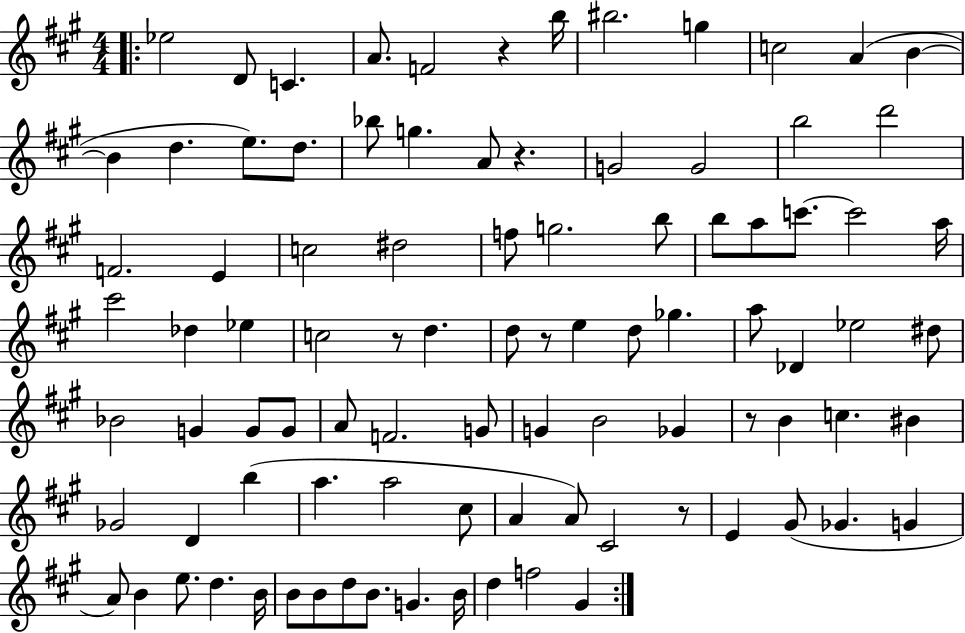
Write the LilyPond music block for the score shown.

{
  \clef treble
  \numericTimeSignature
  \time 4/4
  \key a \major
  \repeat volta 2 { \bar ".|:" ees''2 d'8 c'4. | a'8. f'2 r4 b''16 | bis''2. g''4 | c''2 a'4( b'4~ | \break b'4 d''4. e''8.) d''8. | bes''8 g''4. a'8 r4. | g'2 g'2 | b''2 d'''2 | \break f'2. e'4 | c''2 dis''2 | f''8 g''2. b''8 | b''8 a''8 c'''8.~ c'''2 a''16 | \break cis'''2 des''4 ees''4 | c''2 r8 d''4. | d''8 r8 e''4 d''8 ges''4. | a''8 des'4 ees''2 dis''8 | \break bes'2 g'4 g'8 g'8 | a'8 f'2. g'8 | g'4 b'2 ges'4 | r8 b'4 c''4. bis'4 | \break ges'2 d'4 b''4( | a''4. a''2 cis''8 | a'4 a'8) cis'2 r8 | e'4 gis'8( ges'4. g'4 | \break a'8) b'4 e''8. d''4. b'16 | b'8 b'8 d''8 b'8. g'4. b'16 | d''4 f''2 gis'4 | }
}